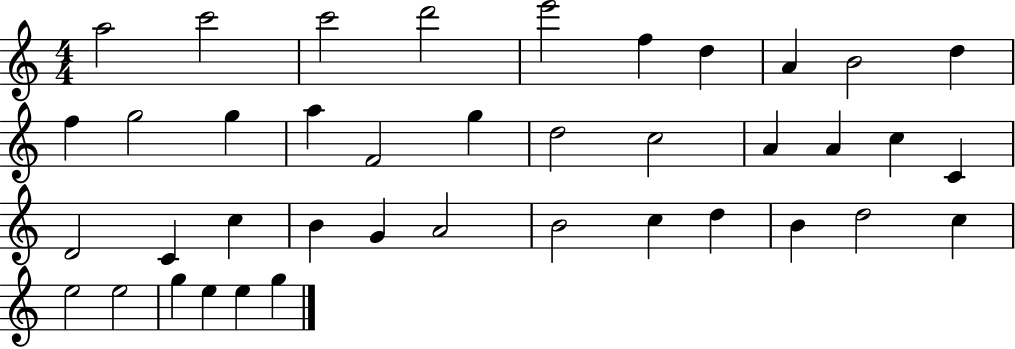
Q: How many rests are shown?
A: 0